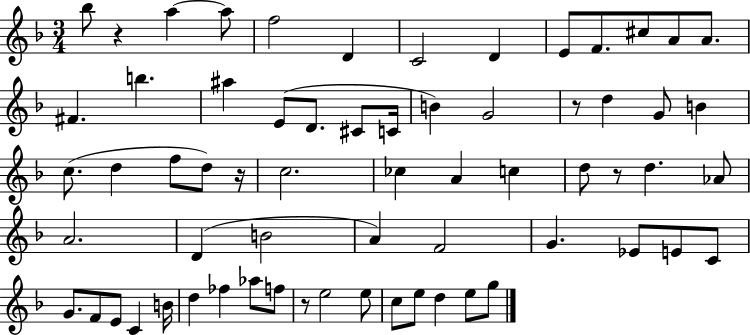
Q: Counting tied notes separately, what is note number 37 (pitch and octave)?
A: D4